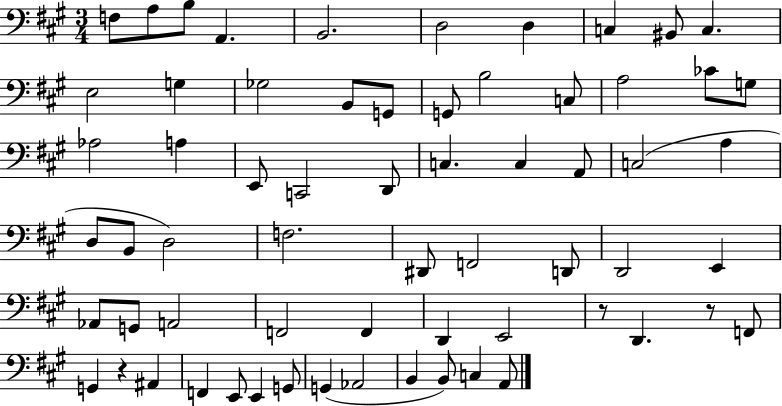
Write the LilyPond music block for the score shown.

{
  \clef bass
  \numericTimeSignature
  \time 3/4
  \key a \major
  f8 a8 b8 a,4. | b,2. | d2 d4 | c4 bis,8 c4. | \break e2 g4 | ges2 b,8 g,8 | g,8 b2 c8 | a2 ces'8 g8 | \break aes2 a4 | e,8 c,2 d,8 | c4. c4 a,8 | c2( a4 | \break d8 b,8 d2) | f2. | dis,8 f,2 d,8 | d,2 e,4 | \break aes,8 g,8 a,2 | f,2 f,4 | d,4 e,2 | r8 d,4. r8 f,8 | \break g,4 r4 ais,4 | f,4 e,8 e,4 g,8 | g,4( aes,2 | b,4 b,8) c4 a,8 | \break \bar "|."
}